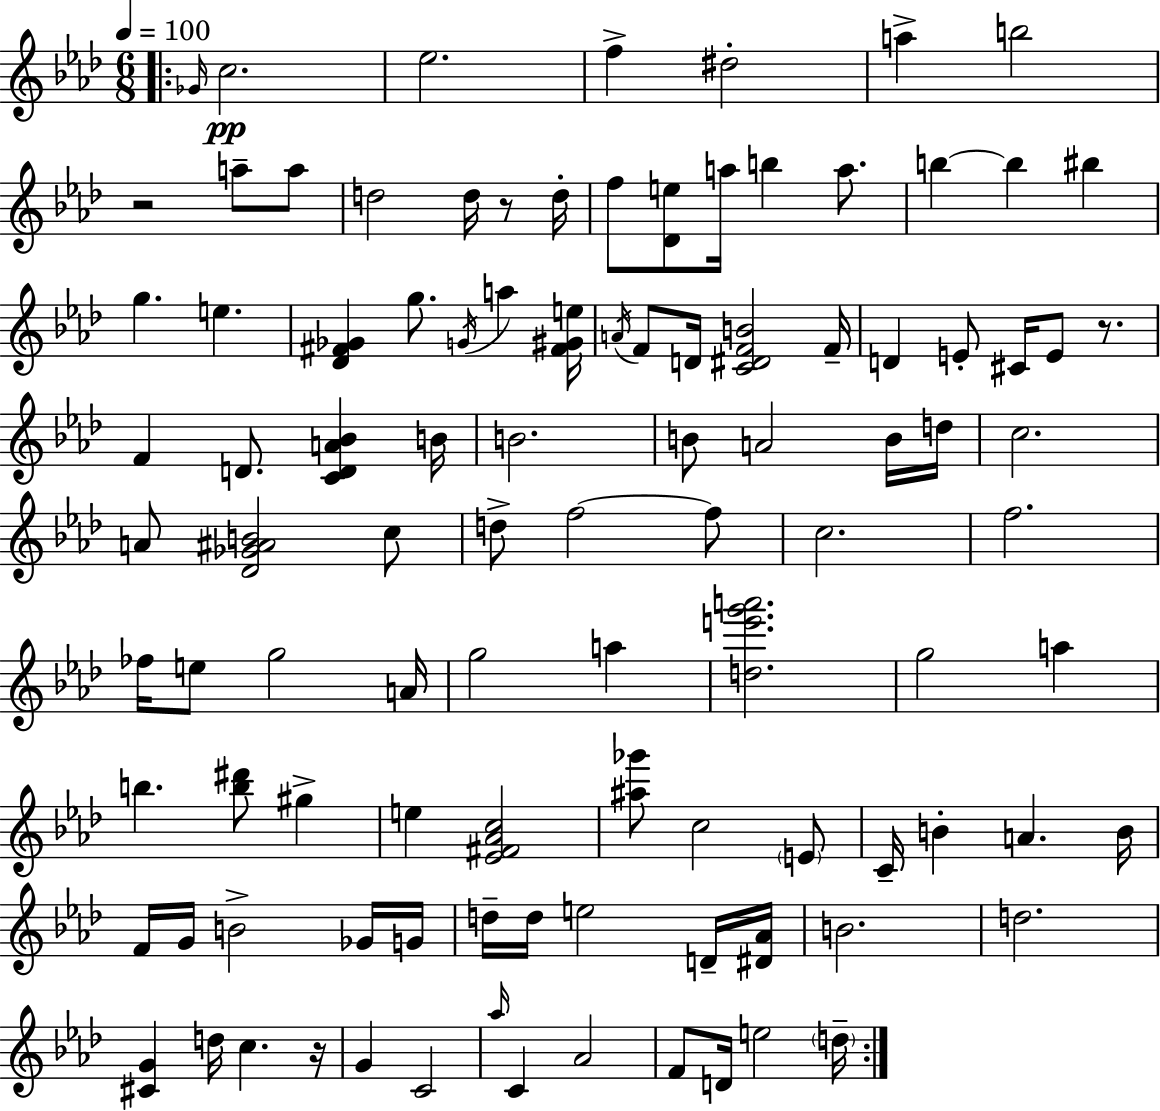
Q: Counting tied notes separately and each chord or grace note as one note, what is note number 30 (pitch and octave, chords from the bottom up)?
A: D4